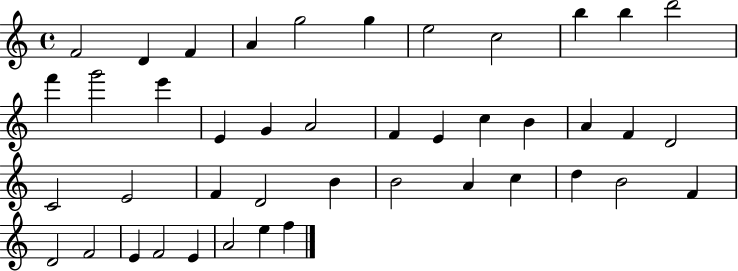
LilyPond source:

{
  \clef treble
  \time 4/4
  \defaultTimeSignature
  \key c \major
  f'2 d'4 f'4 | a'4 g''2 g''4 | e''2 c''2 | b''4 b''4 d'''2 | \break f'''4 g'''2 e'''4 | e'4 g'4 a'2 | f'4 e'4 c''4 b'4 | a'4 f'4 d'2 | \break c'2 e'2 | f'4 d'2 b'4 | b'2 a'4 c''4 | d''4 b'2 f'4 | \break d'2 f'2 | e'4 f'2 e'4 | a'2 e''4 f''4 | \bar "|."
}